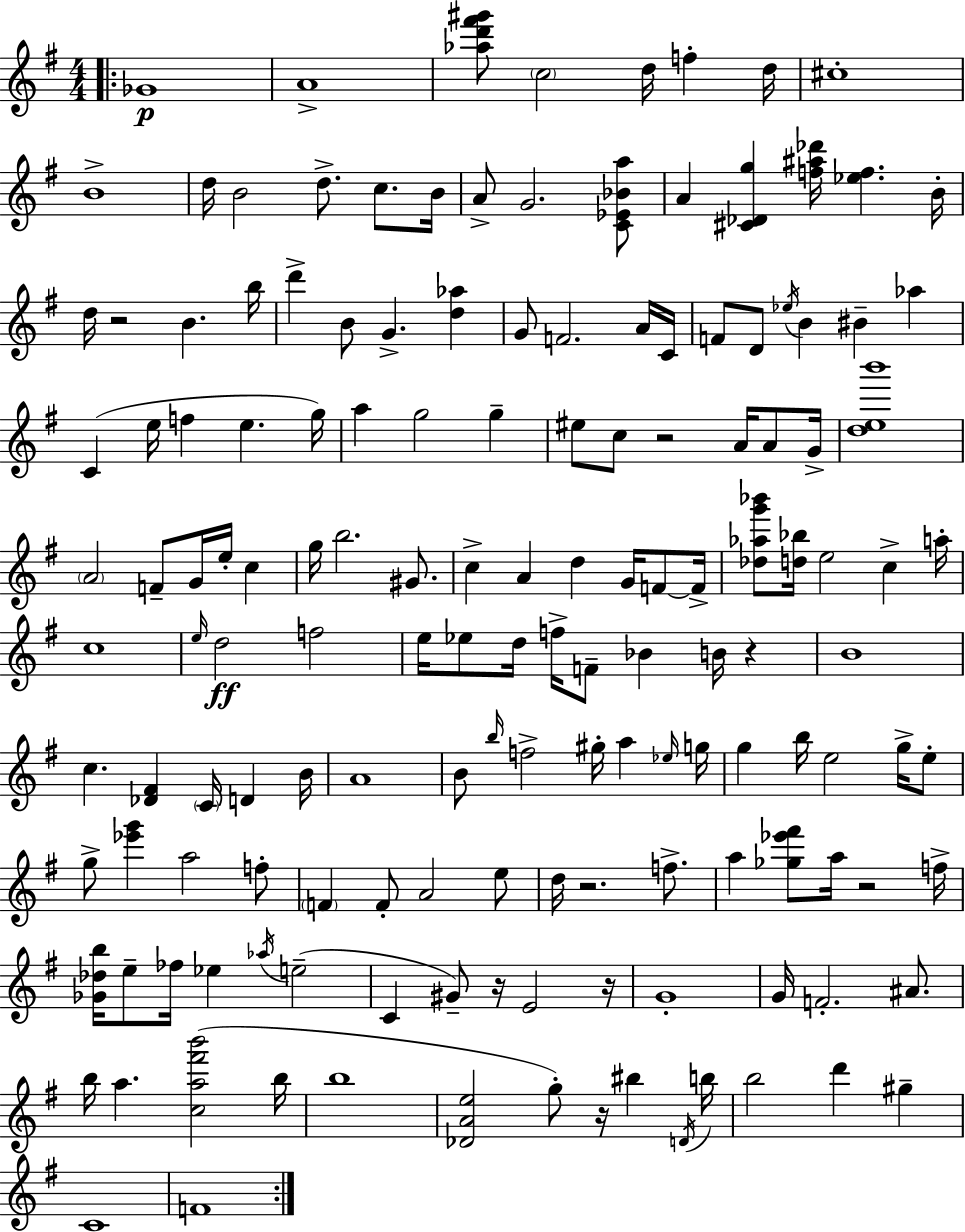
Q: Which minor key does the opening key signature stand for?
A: E minor